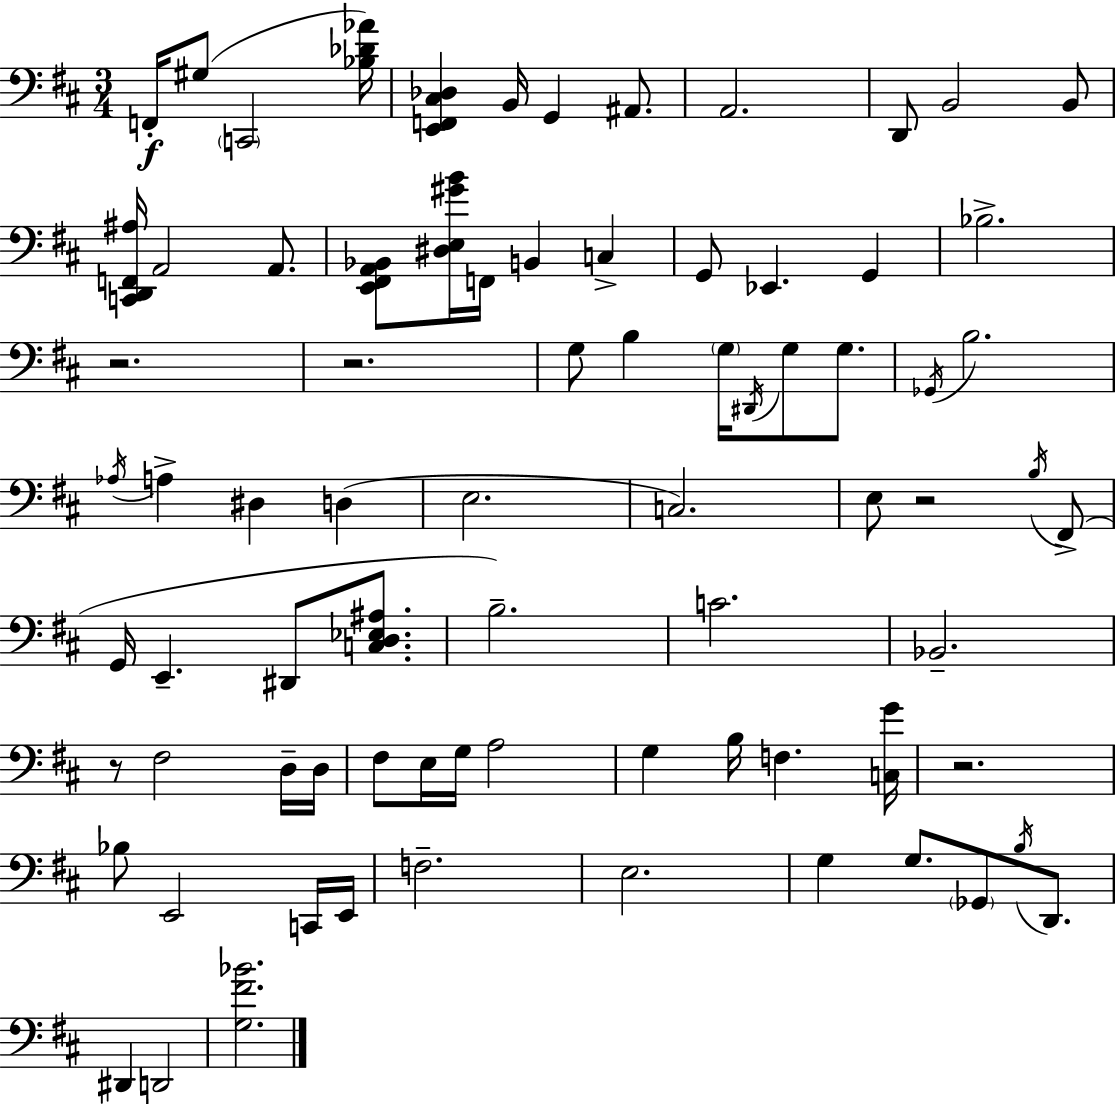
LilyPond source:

{
  \clef bass
  \numericTimeSignature
  \time 3/4
  \key d \major
  f,16-.\f gis8( \parenthesize c,2 <bes des' aes'>16) | <e, f, cis des>4 b,16 g,4 ais,8. | a,2. | d,8 b,2 b,8 | \break <c, d, f, ais>16 a,2 a,8. | <e, fis, a, bes,>8 <dis e gis' b'>16 f,16 b,4 c4-> | g,8 ees,4. g,4 | bes2.-> | \break r2. | r2. | g8 b4 \parenthesize g16 \acciaccatura { dis,16 } g8 g8. | \acciaccatura { ges,16 } b2. | \break \acciaccatura { aes16 } a4-> dis4 d4( | e2. | c2.) | e8 r2 \acciaccatura { b16 } fis,8->( | \break g,16 e,4.-- dis,8 <c d ees ais>8. | b2.--) | c'2. | bes,2.-- | \break r8 fis2 d16-- d16 | fis8 e16 g16 a2 | g4 b16 f4. <c g'>16 | r2. | \break bes8 e,2 c,16 e,16 | f2.-- | e2. | g4 g8. \parenthesize ges,8 \acciaccatura { b16 } d,8. | \break dis,4 d,2 | <g fis' bes'>2. | \bar "|."
}